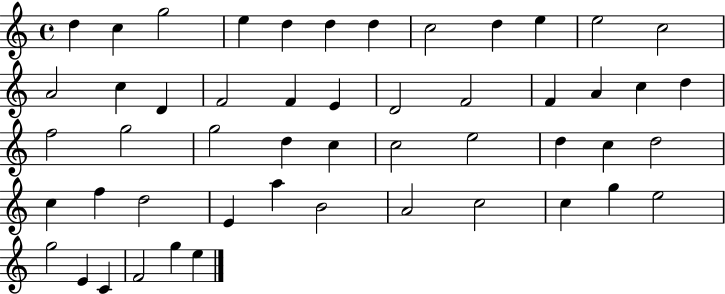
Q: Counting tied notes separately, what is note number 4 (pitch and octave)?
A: E5